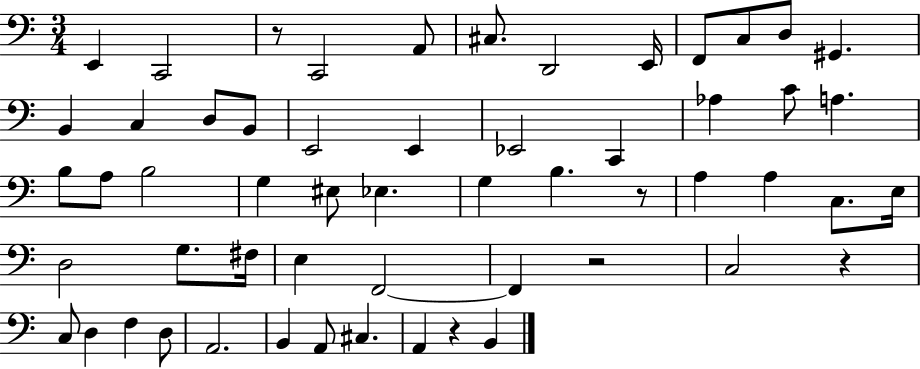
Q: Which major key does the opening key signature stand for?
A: C major